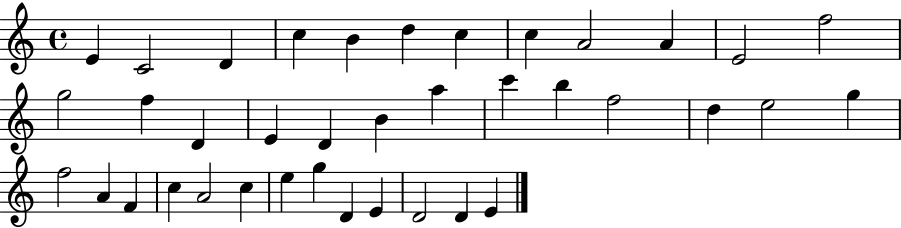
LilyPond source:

{
  \clef treble
  \time 4/4
  \defaultTimeSignature
  \key c \major
  e'4 c'2 d'4 | c''4 b'4 d''4 c''4 | c''4 a'2 a'4 | e'2 f''2 | \break g''2 f''4 d'4 | e'4 d'4 b'4 a''4 | c'''4 b''4 f''2 | d''4 e''2 g''4 | \break f''2 a'4 f'4 | c''4 a'2 c''4 | e''4 g''4 d'4 e'4 | d'2 d'4 e'4 | \break \bar "|."
}